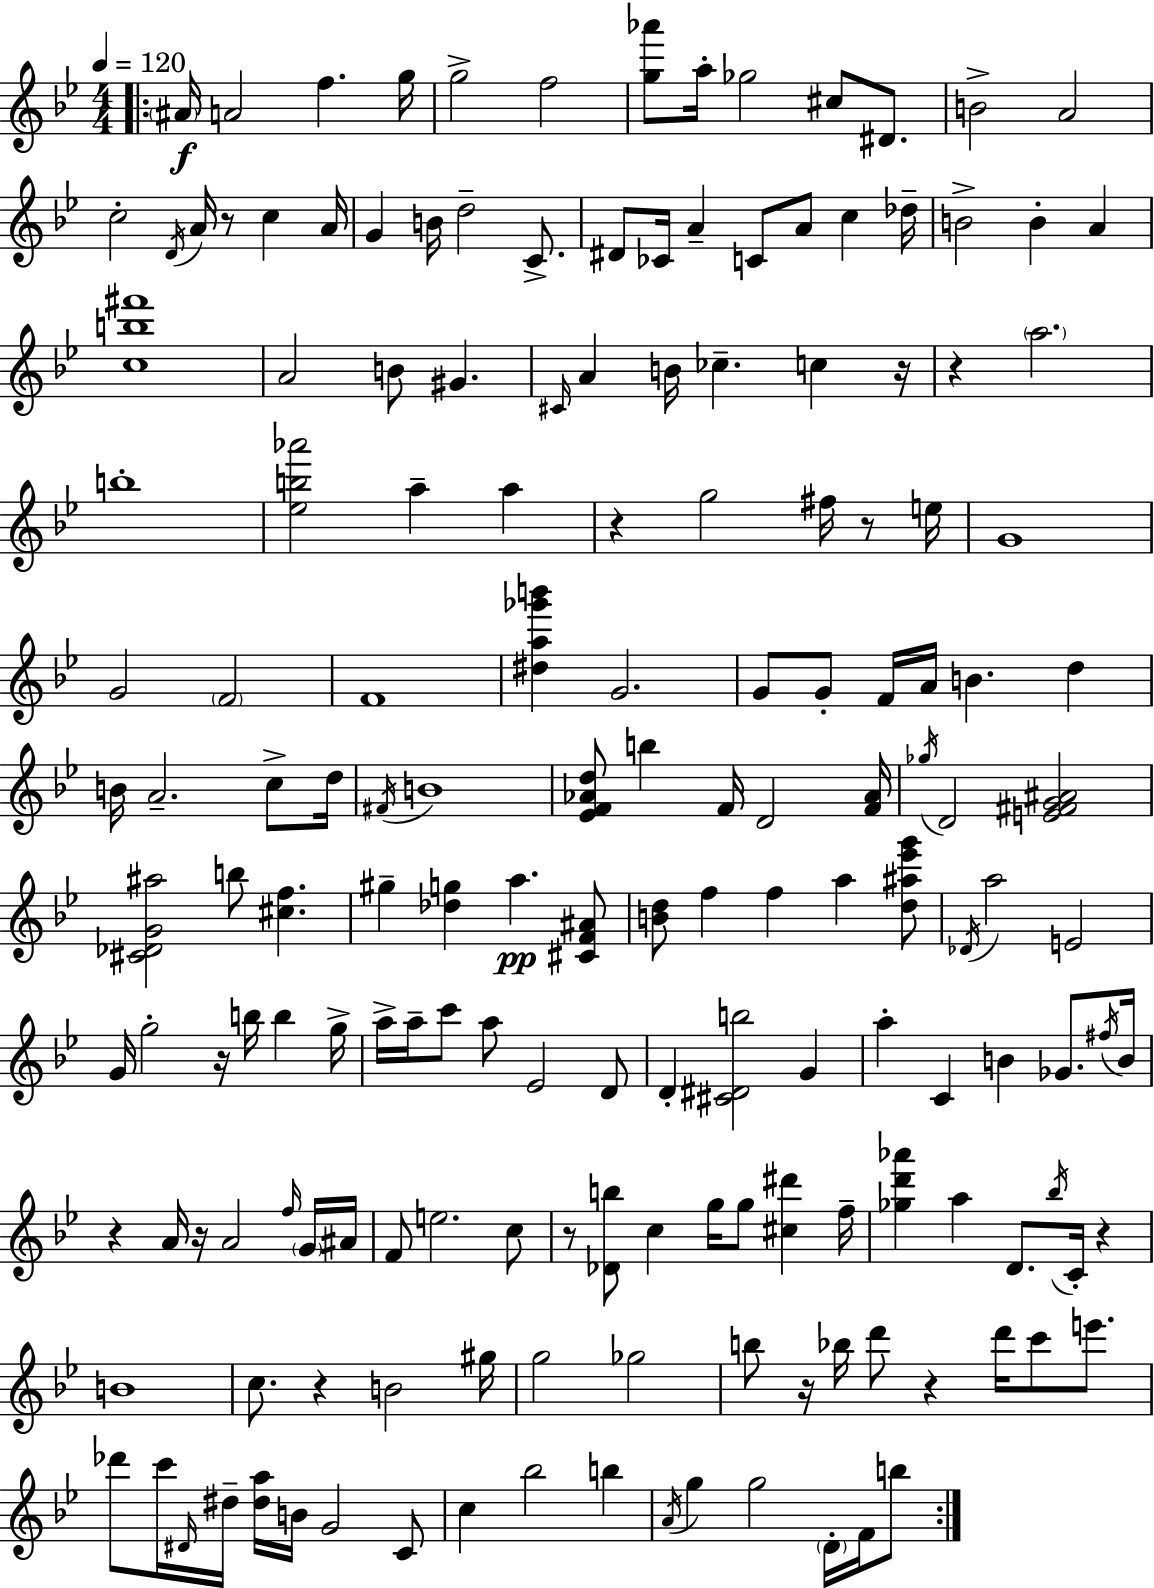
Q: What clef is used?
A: treble